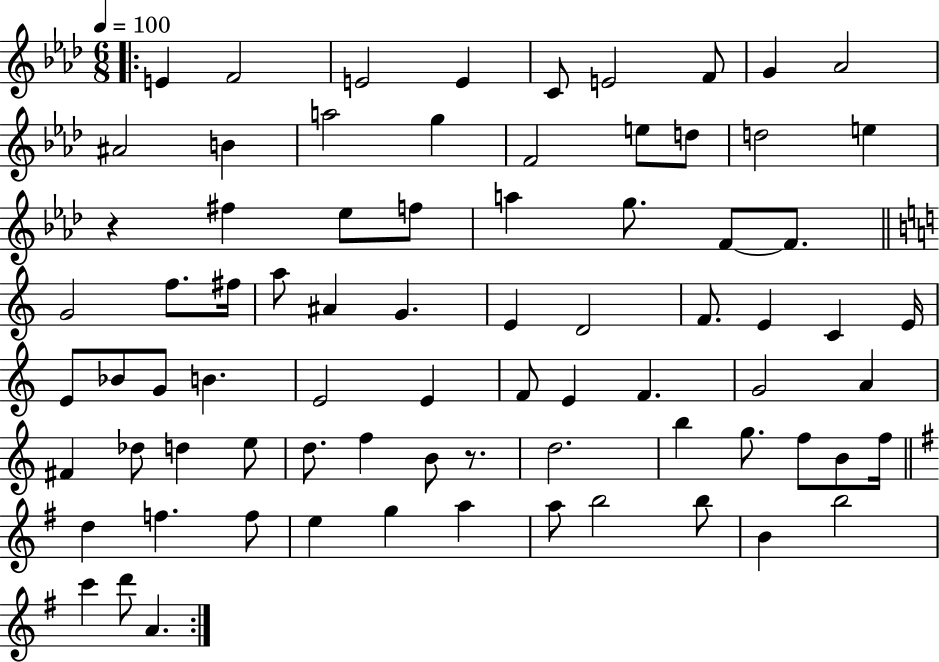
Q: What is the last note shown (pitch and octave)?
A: A4